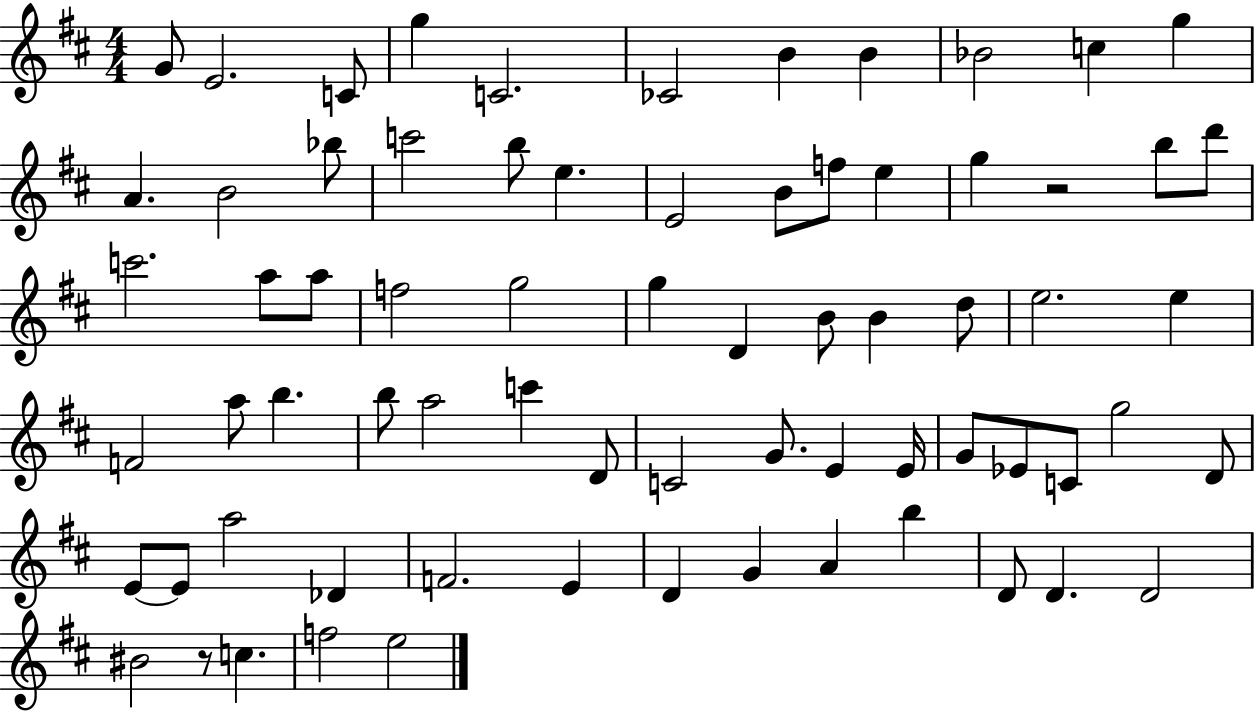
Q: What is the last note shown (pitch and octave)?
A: E5